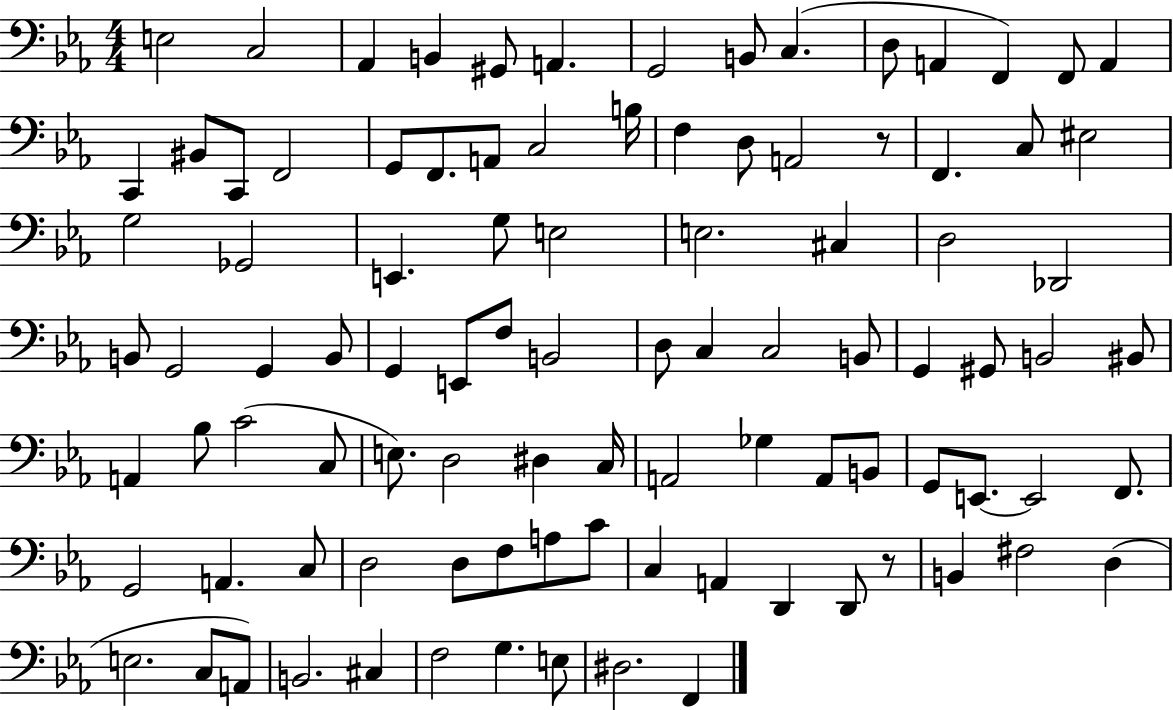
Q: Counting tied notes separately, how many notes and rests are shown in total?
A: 97